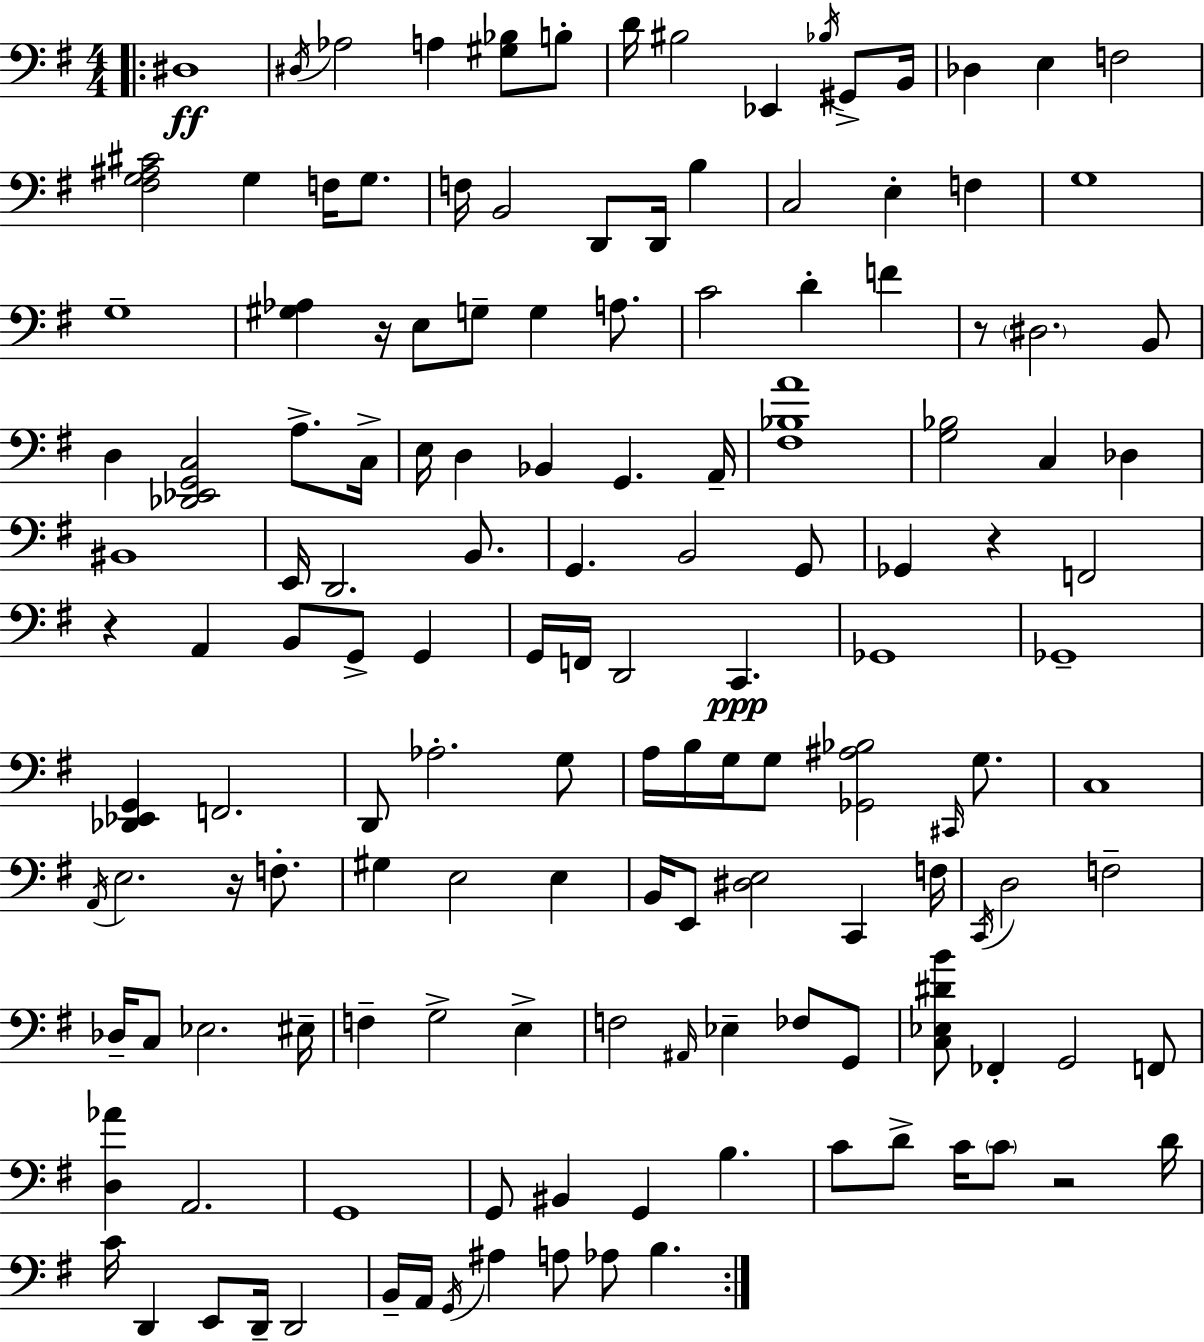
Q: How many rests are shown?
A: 6